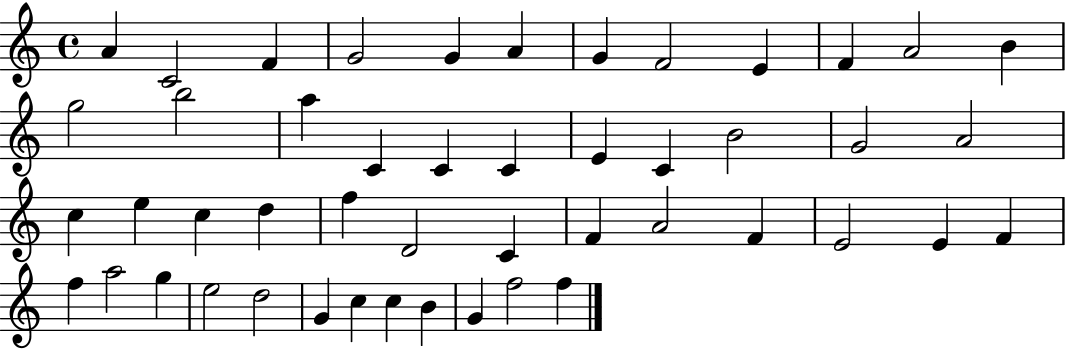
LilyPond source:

{
  \clef treble
  \time 4/4
  \defaultTimeSignature
  \key c \major
  a'4 c'2 f'4 | g'2 g'4 a'4 | g'4 f'2 e'4 | f'4 a'2 b'4 | \break g''2 b''2 | a''4 c'4 c'4 c'4 | e'4 c'4 b'2 | g'2 a'2 | \break c''4 e''4 c''4 d''4 | f''4 d'2 c'4 | f'4 a'2 f'4 | e'2 e'4 f'4 | \break f''4 a''2 g''4 | e''2 d''2 | g'4 c''4 c''4 b'4 | g'4 f''2 f''4 | \break \bar "|."
}